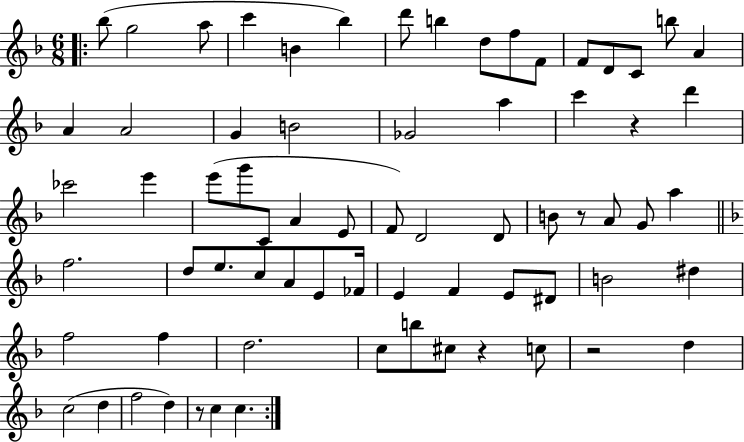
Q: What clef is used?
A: treble